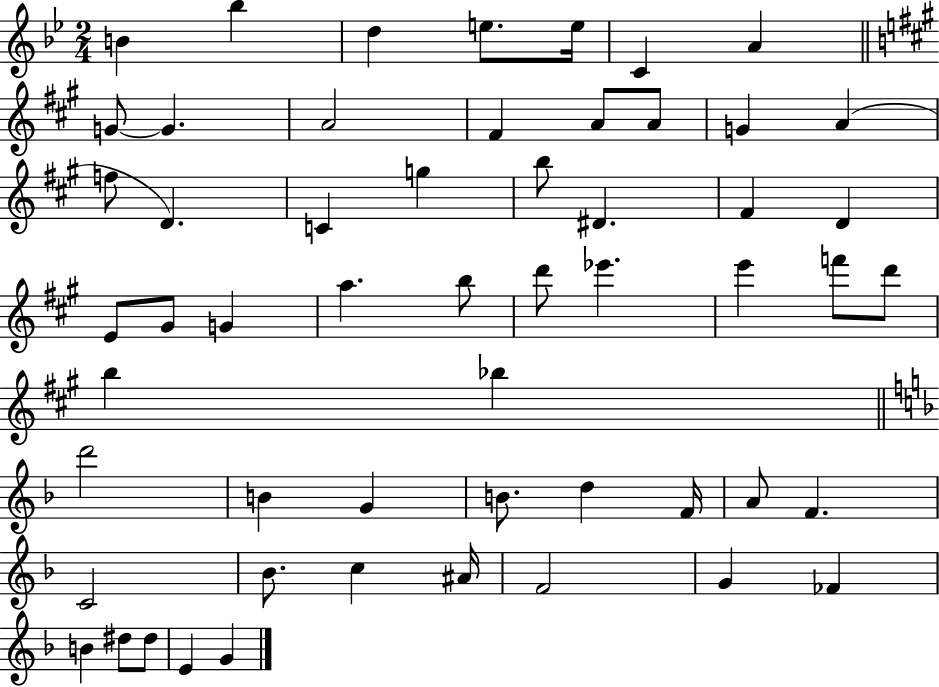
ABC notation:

X:1
T:
M:2/4
L:1/8
K:Bb
=B2 _b2 | d2 =e3/2 =e/2 | C2 A2 ||
K:A
=G- =G3 | A4 | F2 A A | =G2 (A2 |
=f D3) | =C2 =g2 | b ^D3 | F2 D2 |
E G =G2 | a3 b | d' _e'3 | e'2 =f' d' |
b2 _b2 ||
K:F
d'4 | =B2 G2 | =B3/2 d2 F/2 | A F3 |
C4 | B3/2 c2 ^A/2 | F4 | G2 _F2 |
=B2 ^d ^d | E2 G2 |]